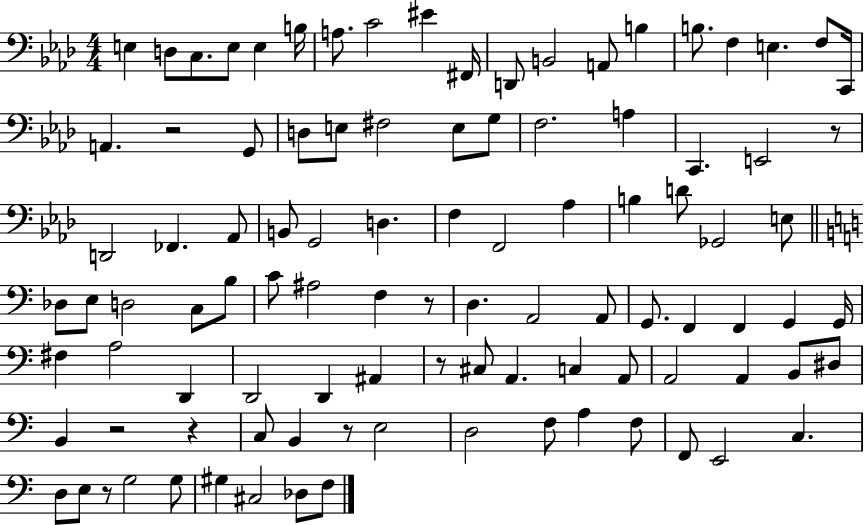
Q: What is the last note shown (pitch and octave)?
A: F3